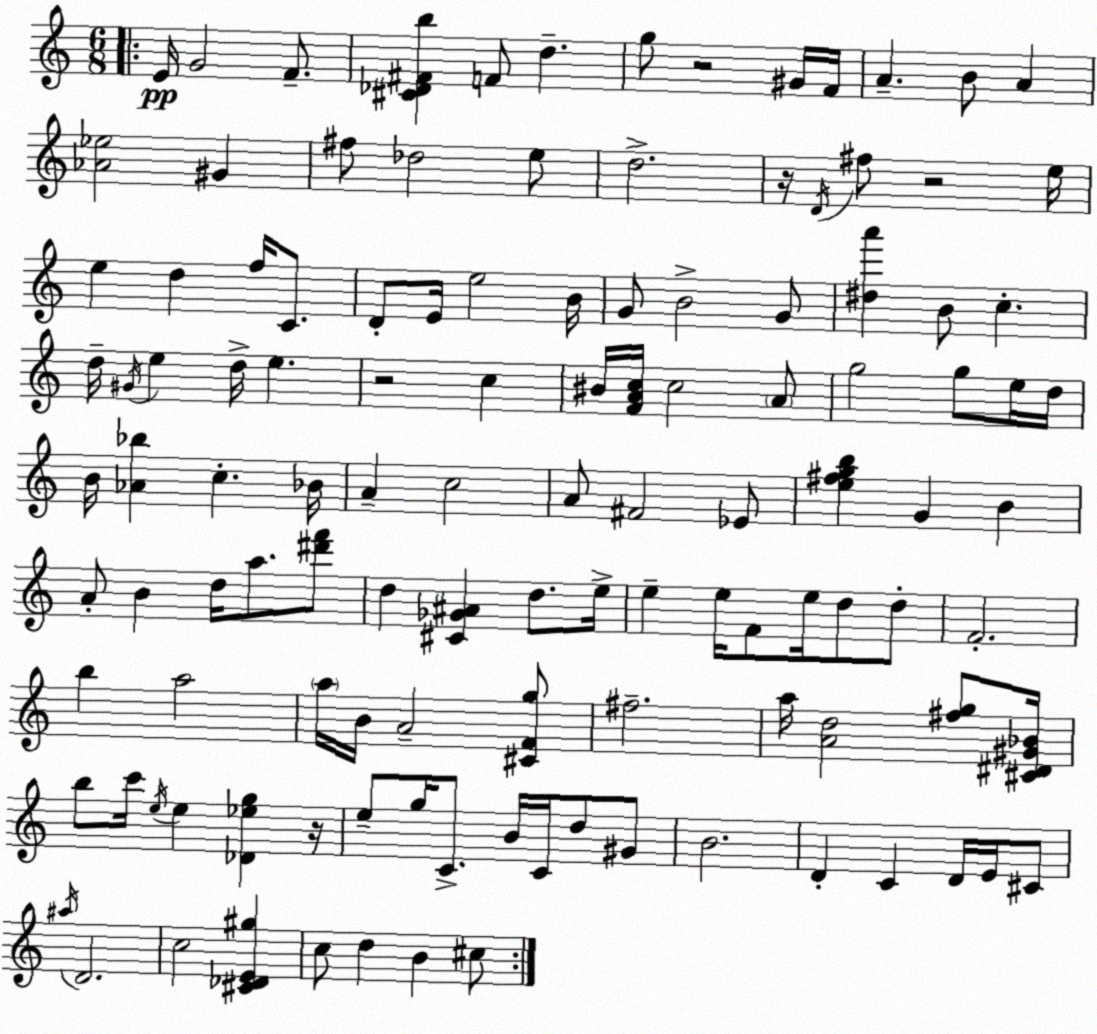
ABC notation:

X:1
T:
M:6/8
L:1/8
K:Am
|: !pp!E/2 G4 !tenuto!F3/2 | [^C_D^Fb]2 =F !tenuto!=d3 | g z4 ^G/2 F/2 | !tenuto!A3 B A2 |
[_A_e]4 ^G2 | ^f _d4 e | !accent!d6 | z/2 {/D/2} ^f z4 e/2 |
e2 d2 f/2 C3/2 | .D E/2 e4 B/2 | G !accent!B4 G | [^da']2 B .c3 |
!tenuto!d/2 {/^G/2} e2 !accent!d/2 e3 | z4 c2 | ^B/2 [FAc]/2 c4 A | g4 g e/2 d/2 |
B/2 [_A_b]2 .c3 _B/2 | !tenuto!A2 c4 | A ^F4 _E | [e^fgb]2 G2 B2 |
.A B2 d/2 a3/2 [^d'f'] | d2 [^C_G^A]2 d3/2 !accent!e/2 | !tenuto!e2 e/2 F e/2 d .d | .F6 |
b2 a4 | a/2 B/2 !tenuto!A4 [^CFg] | !tenuto!^f6 | a/2 [Ad]4 [^fg] [^C^D^G_B]/2 |
b c'/2 {/e/2} e2 [_D_eg]2 z/2 | !tenuto!e g/2 !accent!C3/2 B/2 C/2 d ^G | B6 | .D2 C2 D/2 E/2 ^C |
{/^a/2} D6 | c4 [^C_DE^g]2 | c d2 B2 ^c :|